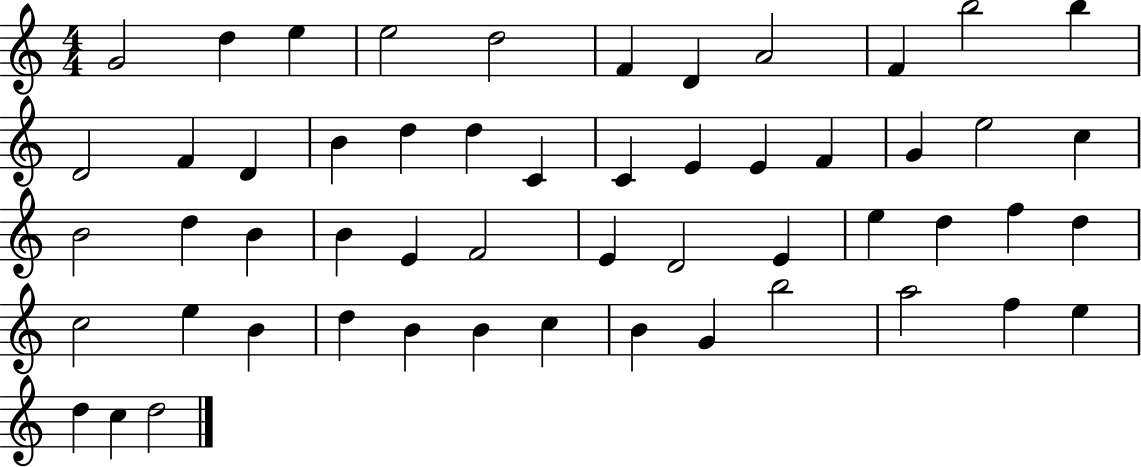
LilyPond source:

{
  \clef treble
  \numericTimeSignature
  \time 4/4
  \key c \major
  g'2 d''4 e''4 | e''2 d''2 | f'4 d'4 a'2 | f'4 b''2 b''4 | \break d'2 f'4 d'4 | b'4 d''4 d''4 c'4 | c'4 e'4 e'4 f'4 | g'4 e''2 c''4 | \break b'2 d''4 b'4 | b'4 e'4 f'2 | e'4 d'2 e'4 | e''4 d''4 f''4 d''4 | \break c''2 e''4 b'4 | d''4 b'4 b'4 c''4 | b'4 g'4 b''2 | a''2 f''4 e''4 | \break d''4 c''4 d''2 | \bar "|."
}